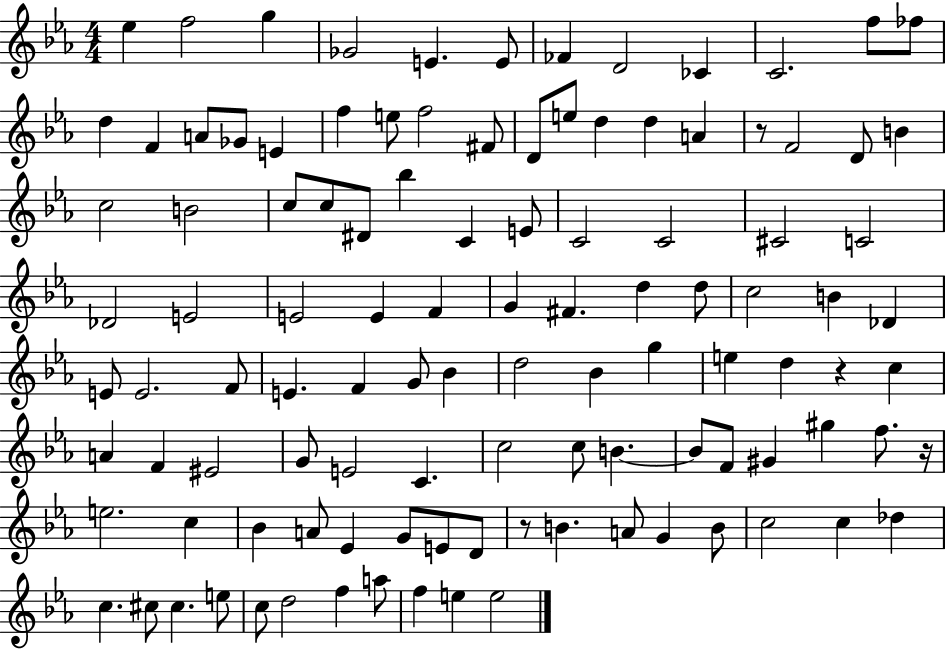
{
  \clef treble
  \numericTimeSignature
  \time 4/4
  \key ees \major
  ees''4 f''2 g''4 | ges'2 e'4. e'8 | fes'4 d'2 ces'4 | c'2. f''8 fes''8 | \break d''4 f'4 a'8 ges'8 e'4 | f''4 e''8 f''2 fis'8 | d'8 e''8 d''4 d''4 a'4 | r8 f'2 d'8 b'4 | \break c''2 b'2 | c''8 c''8 dis'8 bes''4 c'4 e'8 | c'2 c'2 | cis'2 c'2 | \break des'2 e'2 | e'2 e'4 f'4 | g'4 fis'4. d''4 d''8 | c''2 b'4 des'4 | \break e'8 e'2. f'8 | e'4. f'4 g'8 bes'4 | d''2 bes'4 g''4 | e''4 d''4 r4 c''4 | \break a'4 f'4 eis'2 | g'8 e'2 c'4. | c''2 c''8 b'4.~ | b'8 f'8 gis'4 gis''4 f''8. r16 | \break e''2. c''4 | bes'4 a'8 ees'4 g'8 e'8 d'8 | r8 b'4. a'8 g'4 b'8 | c''2 c''4 des''4 | \break c''4. cis''8 cis''4. e''8 | c''8 d''2 f''4 a''8 | f''4 e''4 e''2 | \bar "|."
}